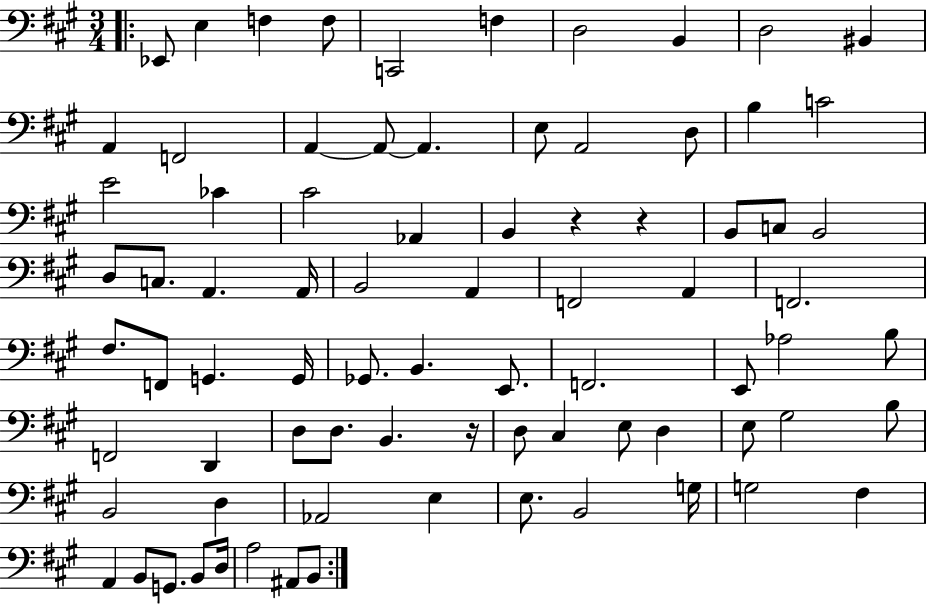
{
  \clef bass
  \numericTimeSignature
  \time 3/4
  \key a \major
  \repeat volta 2 { \bar ".|:" ees,8 e4 f4 f8 | c,2 f4 | d2 b,4 | d2 bis,4 | \break a,4 f,2 | a,4~ a,8~ a,4. | e8 a,2 d8 | b4 c'2 | \break e'2 ces'4 | cis'2 aes,4 | b,4 r4 r4 | b,8 c8 b,2 | \break d8 c8. a,4. a,16 | b,2 a,4 | f,2 a,4 | f,2. | \break fis8. f,8 g,4. g,16 | ges,8. b,4. e,8. | f,2. | e,8 aes2 b8 | \break f,2 d,4 | d8 d8. b,4. r16 | d8 cis4 e8 d4 | e8 gis2 b8 | \break b,2 d4 | aes,2 e4 | e8. b,2 g16 | g2 fis4 | \break a,4 b,8 g,8. b,8 d16 | a2 ais,8 b,8 | }
}